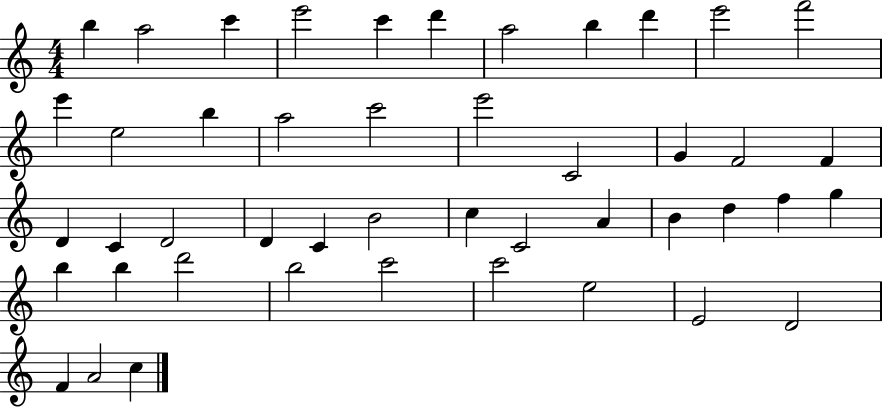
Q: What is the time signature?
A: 4/4